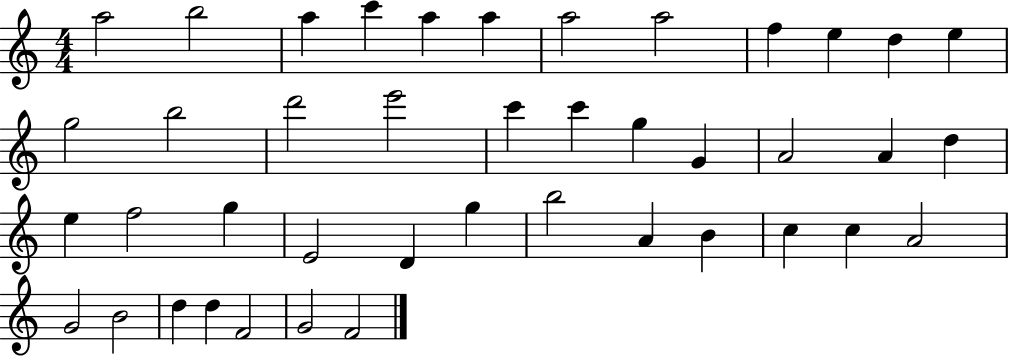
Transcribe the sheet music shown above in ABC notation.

X:1
T:
M:4/4
L:1/8
K:C
a4 b4 | a2 c'2 a2 a2 | a4 a4 | f2 e2 d2 e2 |
g4 b4 | d'4 e'4 | c'2 c'2 g2 G2 | A4 A2 d2 |
e2 f4 g2 | E4 D2 g2 | b4 A2 B2 | c2 c2 A4 |
G4 B4 | d2 d2 F4 | G4 F4 |]